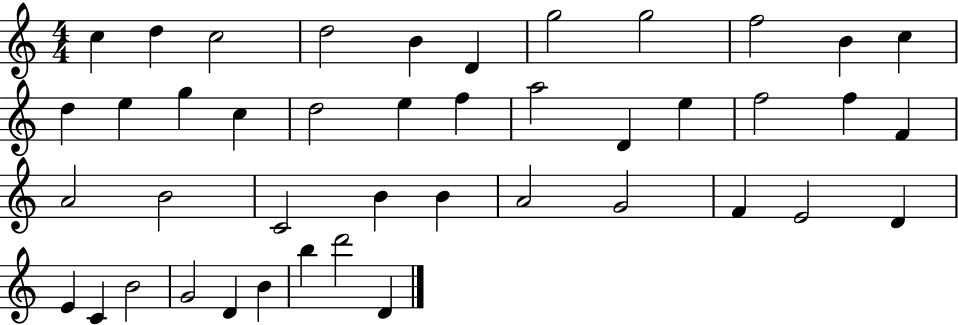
X:1
T:
M:4/4
L:1/8
K:C
c2 d2 c4 | d4 B2 D2 | g4 g4 | f4 B2 c2 |
d2 e2 g2 c2 | d4 e2 f2 | a4 D2 e2 | f4 f2 F2 |
A4 B4 | C4 B2 B2 | A4 G4 | F2 E4 D2 |
E2 C2 B4 | G4 D2 B2 | b2 d'4 D2 |]